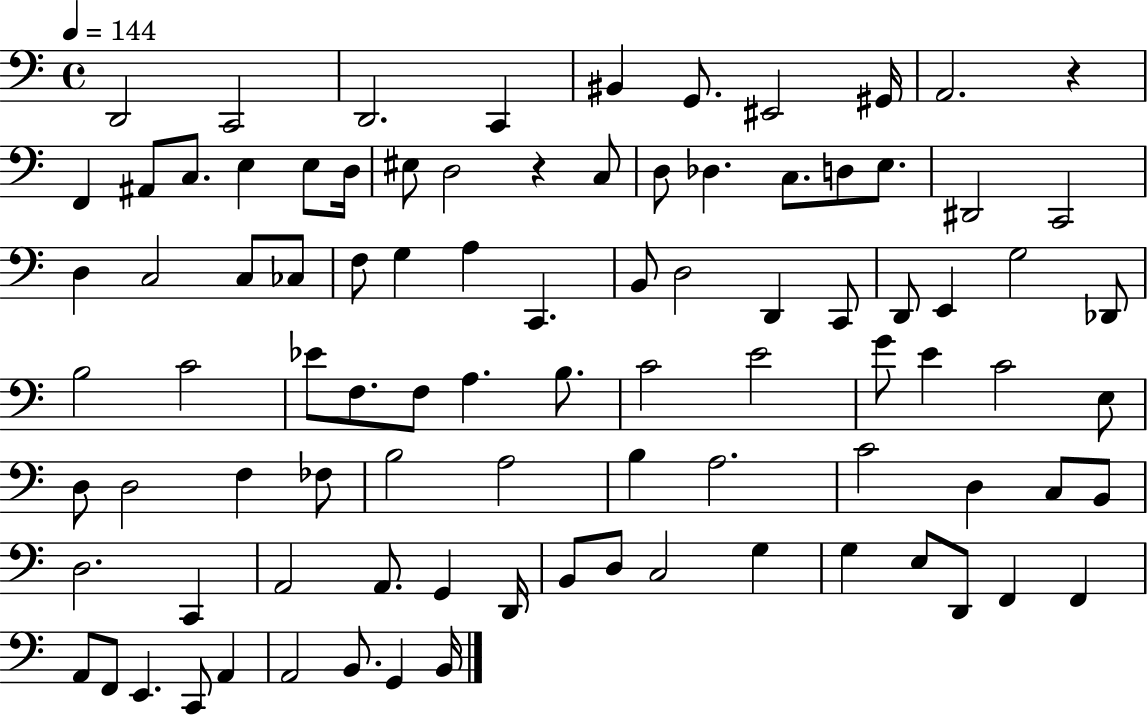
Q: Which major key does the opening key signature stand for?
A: C major